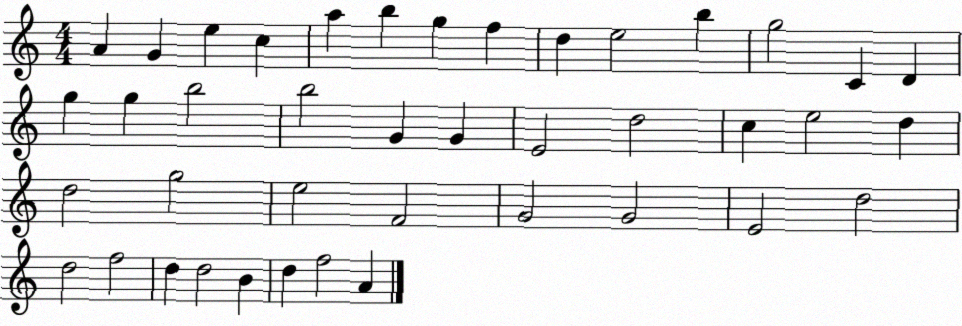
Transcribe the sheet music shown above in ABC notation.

X:1
T:
M:4/4
L:1/8
K:C
A2 G2 e2 c2 | a2 b2 g2 f2 | d2 e4 b2 | g4 C2 D2 |
g2 g2 b4 | b4 G2 G2 | E4 d4 | c2 e4 d2 |
d4 g4 | e4 F4 | G4 G4 | E4 d4 |
d4 f4 | d2 d4 B2 | d2 f4 A2 |]